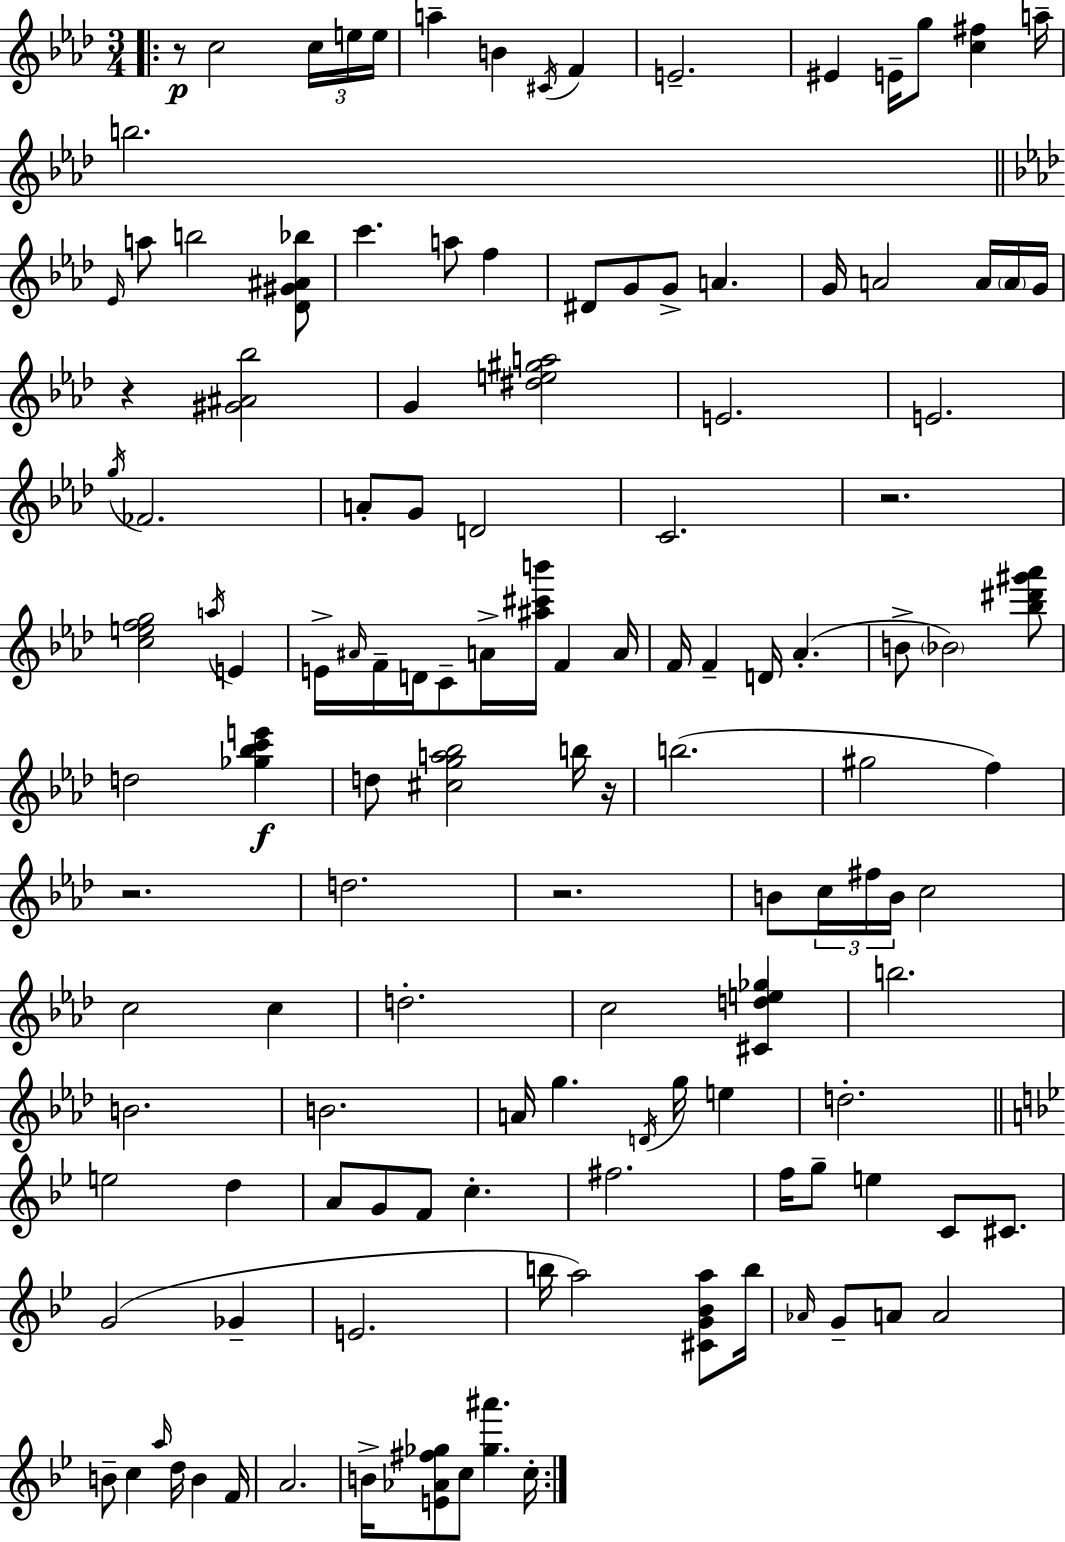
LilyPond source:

{
  \clef treble
  \numericTimeSignature
  \time 3/4
  \key aes \major
  \repeat volta 2 { \bar ".|:" r8\p c''2 \tuplet 3/2 { c''16 e''16 e''16 } | a''4-- b'4 \acciaccatura { cis'16 } f'4 | e'2.-- | eis'4 e'16-- g''8 <c'' fis''>4 a''16-- | \break b''2. | \bar "||" \break \key f \minor \grace { ees'16 } a''8 b''2 <des' gis' ais' bes''>8 | c'''4. a''8 f''4 | dis'8 g'8 g'8-> a'4. | g'16 a'2 a'16 \parenthesize a'16 g'16 | \break r4 <gis' ais' bes''>2 | g'4 <dis'' e'' gis'' a''>2 | e'2. | e'2. | \break \acciaccatura { g''16 } fes'2. | a'8-. g'8 d'2 | c'2. | r2. | \break <c'' e'' f'' g''>2 \acciaccatura { a''16 } e'4 | e'16-> \grace { ais'16 } f'16-- d'16 c'8-- a'16-> <ais'' cis''' b'''>16 f'4 a'16 | f'16 f'4-- d'16 aes'4.-.( | b'8-> \parenthesize bes'2) <bes'' dis''' gis''' aes'''>8 | \break d''2 <ges'' bes'' c''' e'''>4\f | d''8 <cis'' g'' a'' bes''>2 b''16 r16 | b''2.( | gis''2 f''4) | \break r2. | d''2. | r2. | b'8 \tuplet 3/2 { c''16 fis''16 b'16 } c''2 | \break c''2 c''4 | d''2.-. | c''2 <cis' d'' e'' ges''>4 | b''2. | \break b'2. | b'2. | a'16 g''4. \acciaccatura { d'16 } g''16 e''4 | d''2.-. | \break \bar "||" \break \key g \minor e''2 d''4 | a'8 g'8 f'8 c''4.-. | fis''2. | f''16 g''8-- e''4 c'8 cis'8. | \break g'2( ges'4-- | e'2. | b''16 a''2) <cis' g' bes' a''>8 b''16 | \grace { aes'16 } g'8-- a'8 a'2 | \break b'8-- c''4 \grace { a''16 } d''16 b'4 f'16 | a'2. | b'16-> <e' aes' fis'' ges''>8 c''8 <ges'' ais'''>4. c''16-. | }
}